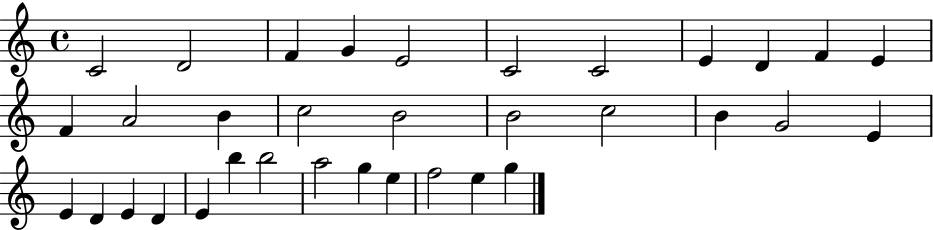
{
  \clef treble
  \time 4/4
  \defaultTimeSignature
  \key c \major
  c'2 d'2 | f'4 g'4 e'2 | c'2 c'2 | e'4 d'4 f'4 e'4 | \break f'4 a'2 b'4 | c''2 b'2 | b'2 c''2 | b'4 g'2 e'4 | \break e'4 d'4 e'4 d'4 | e'4 b''4 b''2 | a''2 g''4 e''4 | f''2 e''4 g''4 | \break \bar "|."
}